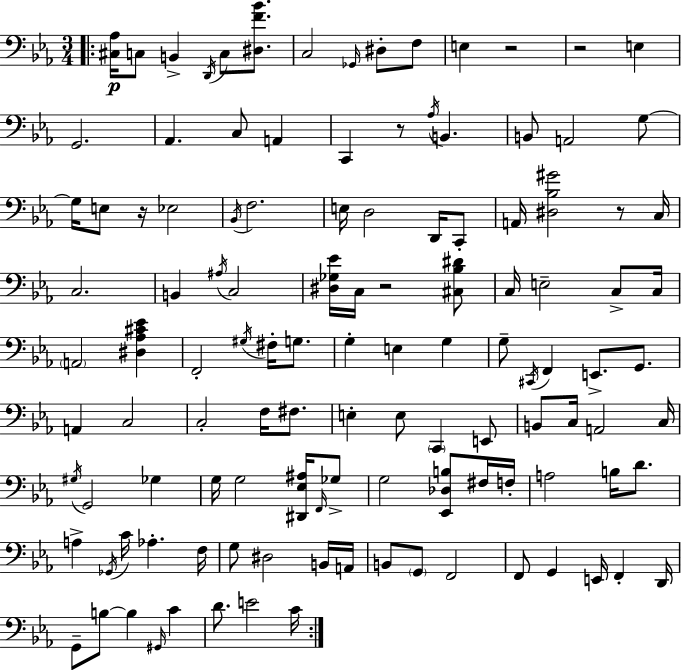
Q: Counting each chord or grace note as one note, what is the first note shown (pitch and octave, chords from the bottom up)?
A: [C#3,Ab3]